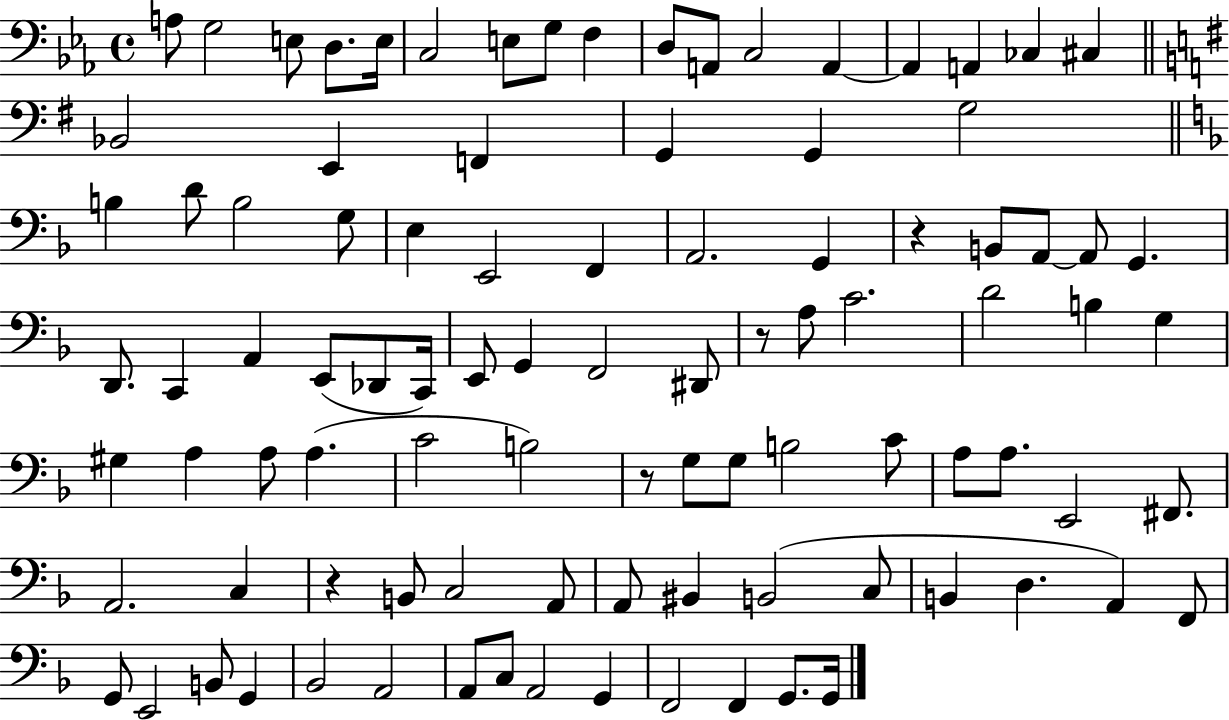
X:1
T:
M:C
L:1/8
K:Eb clef=bass
=A, G,4 =E, D,3/2 =E,/2 | C,4 =E, G, F,2 | D, =A,, C,4 =A,,2- | =A,,2 =A,,2 _C,2 ^C,2 ||
K:G clef=bass
_B,,4 E,,2 =F,,2 | G,,2 G,,2 G,4 ||
K:F clef=bass
=B,2 D =B,4 G, | E,2 E,,4 F,,2 | A,,6 G,,2 | z2 =B,, A,,- A,, G,,3 |
D,,3/2 C,,2 A,,2 (E,, _D,, C,,/2) | E,, G,,2 F,,4 ^D,, | z A, C6 | D4 =B,2 G,2 |
^G,2 A,2 A, (A,3 | C4 =B,4) | z G, G, =B,4 C | A, A,3/2 E,,4 ^F,,3/2 |
A,,6 C,2 | z2 =B,, C,4 A,, | A,, ^B,,2 (=B,,4 C, | =B,,2 D,3 A,,2) F,, |
G,, E,,4 =B,, G,,2 | B,,4 A,,4 | A,, C, A,,4 G,,2 | F,,4 F,,2 G,,3/2 G,,/2 |]